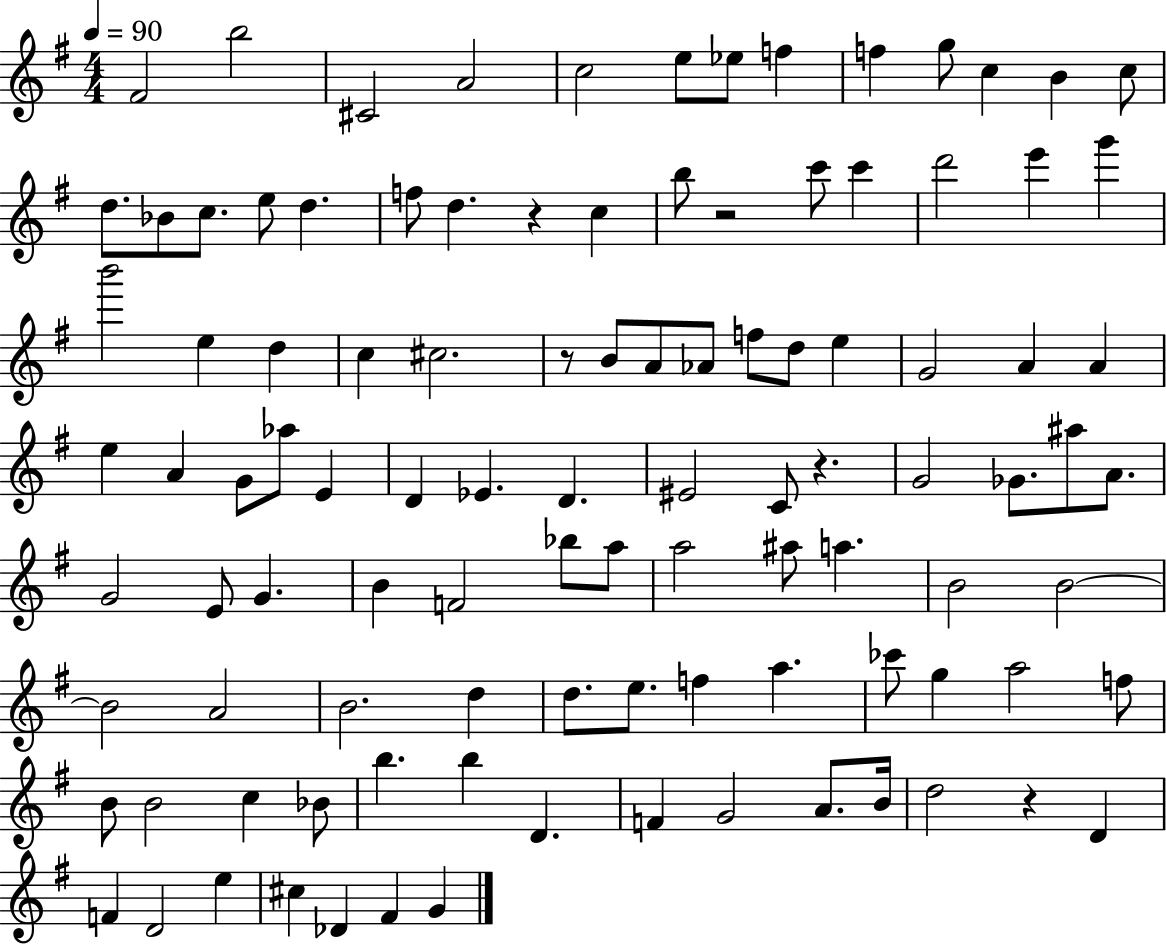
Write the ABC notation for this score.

X:1
T:
M:4/4
L:1/8
Q:1/4=90
K:G
F4 b4 | ^C4 A4 | c4 e _e =f2 | =f2 g c2 B2 c |
d3/2 _B c3/2 e d3 | =f d3 z2 c2 | b z4 c' c'2 | d'4 e'2 g'2 |
b'4 e2 d2 | c2 ^c6 | z B A _A =f d e2 | G4 A2 A2 |
e2 A2 G _a E2 | D2 _E3 D3 | ^E4 C z3 | G4 _G3/2 ^a =A3/2 |
G4 E G3 | B2 =F4 _b a | a4 ^a =a3 | B4 B4- |
B4 A4 | B6 d2 | d3/2 e3/2 =f2 a3 | _c' g2 a4 =f |
B B4 c2 _B | b3 b2 D3 | =F2 G4 A3/2 B/2 | d4 z2 D2 |
=F2 D4 e2 | ^c2 _D2 F2 G2 |]